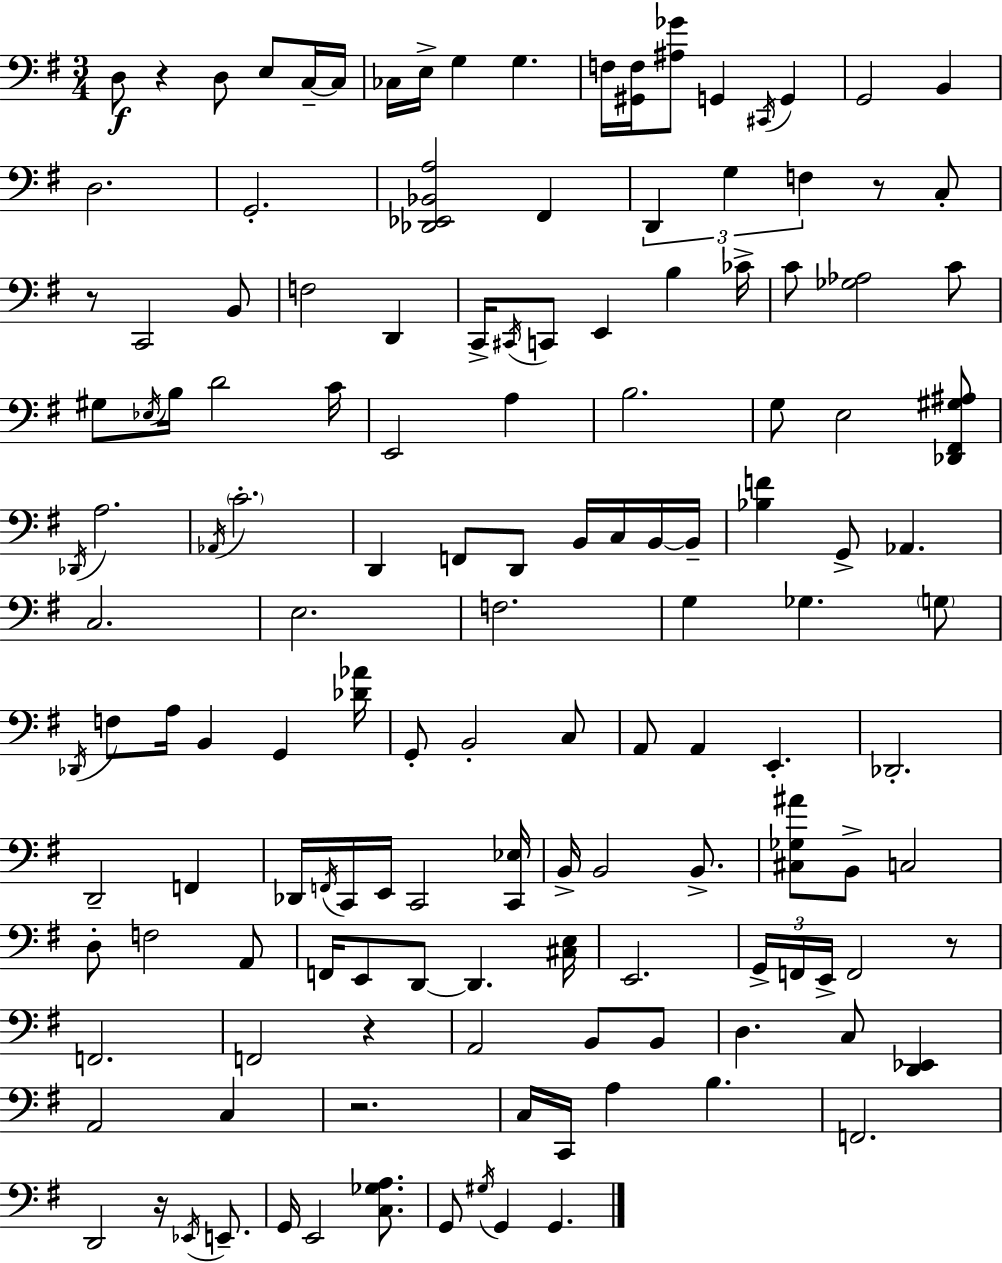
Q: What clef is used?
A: bass